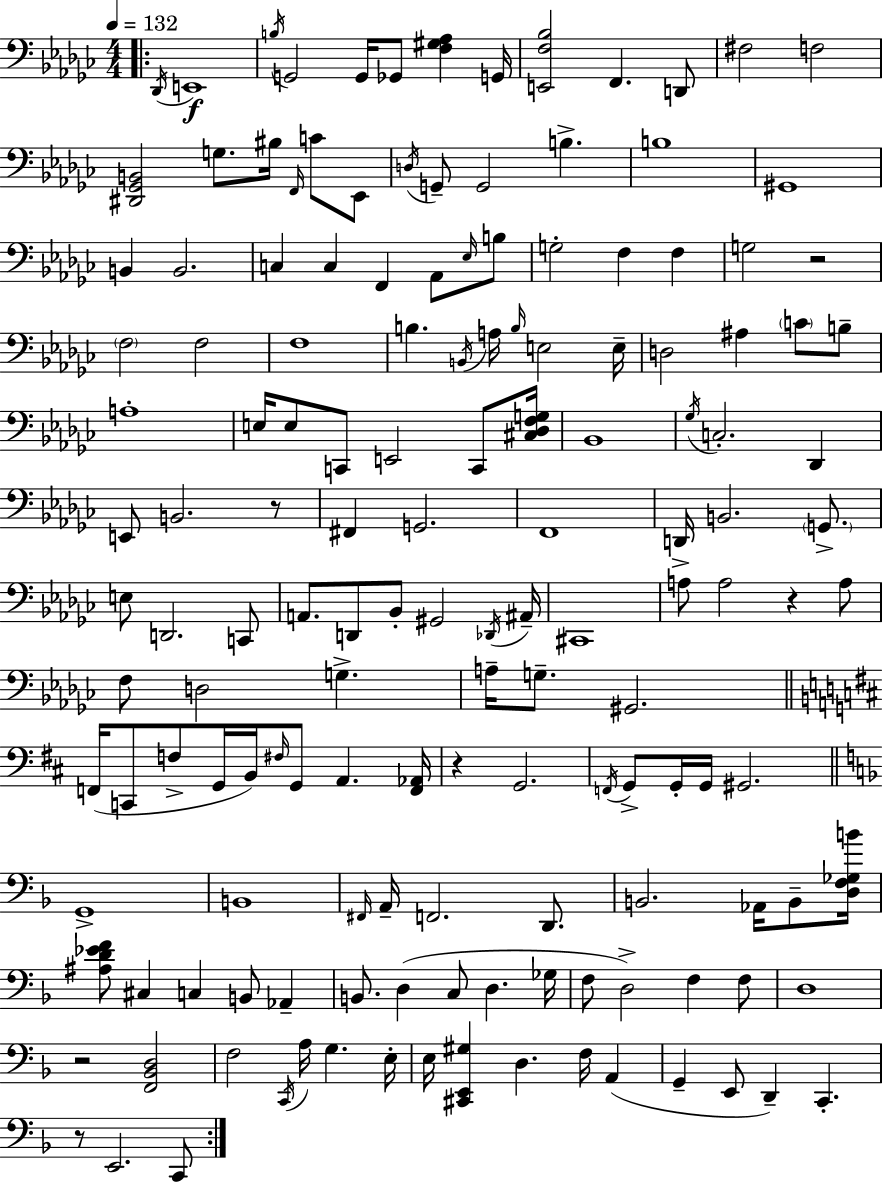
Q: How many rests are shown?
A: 6